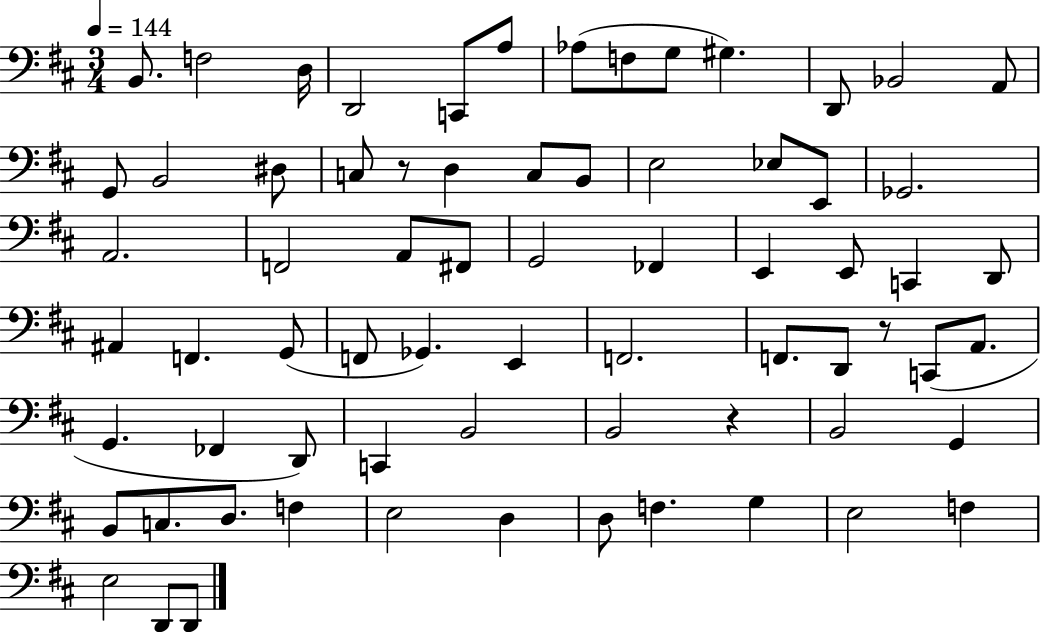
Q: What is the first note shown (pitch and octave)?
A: B2